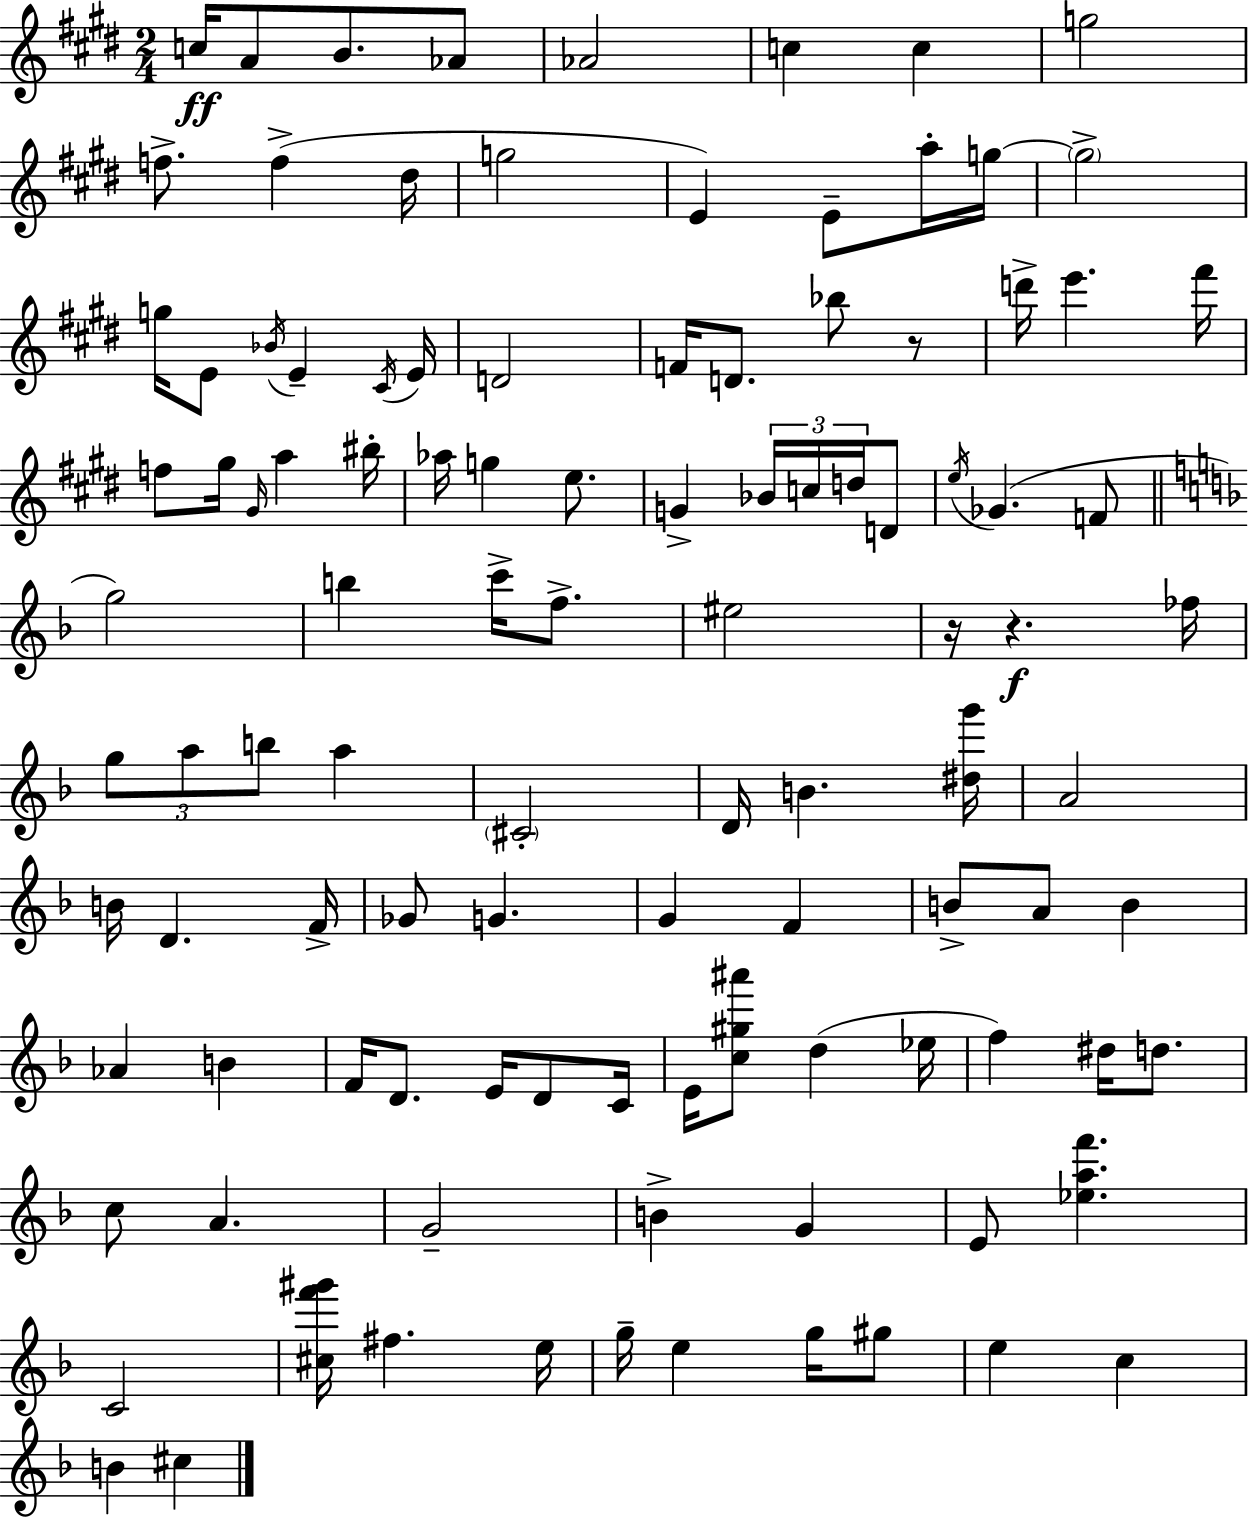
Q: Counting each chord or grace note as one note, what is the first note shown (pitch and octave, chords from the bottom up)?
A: C5